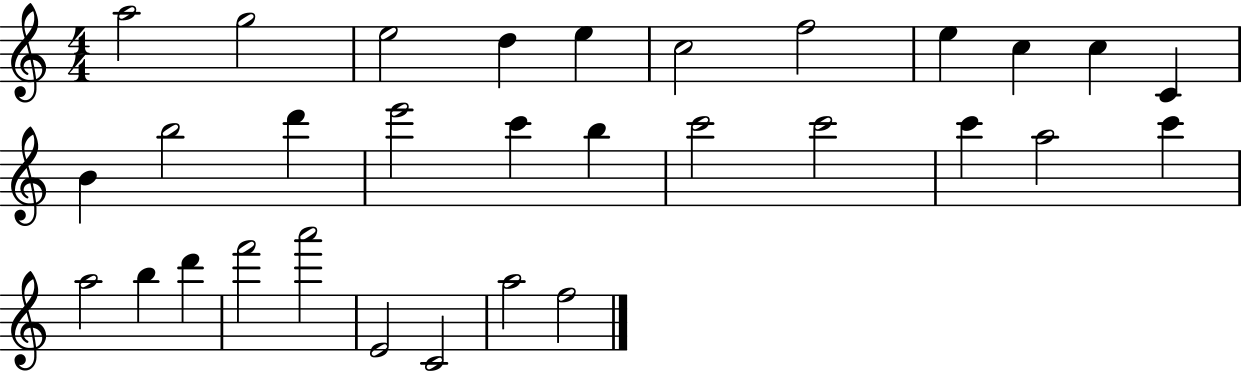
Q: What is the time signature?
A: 4/4